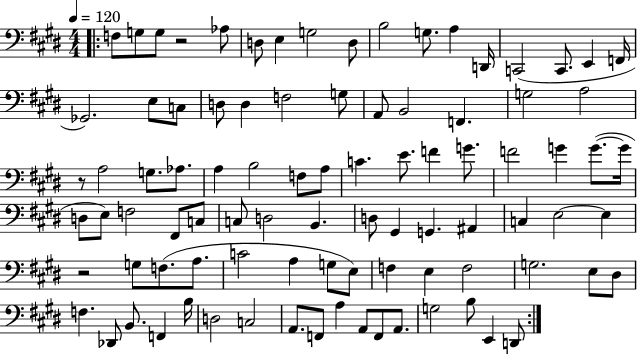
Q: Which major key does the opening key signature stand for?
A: E major